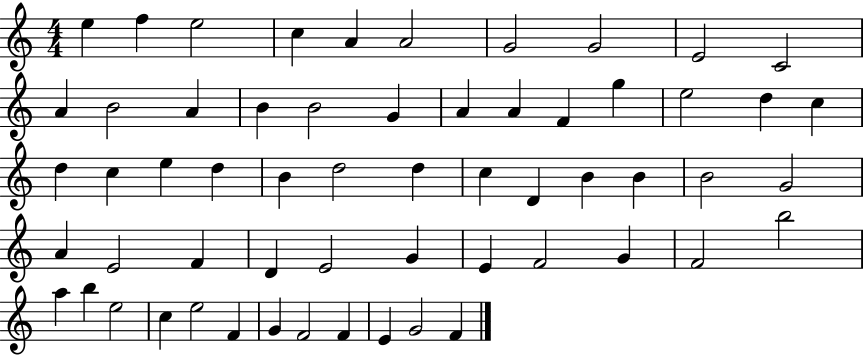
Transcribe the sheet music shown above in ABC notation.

X:1
T:
M:4/4
L:1/8
K:C
e2 f2 e4 | c2 A2 A4 | G4 G4 | E4 C4 |
A2 B4 A2 | B2 B4 G2 | A2 A2 F2 g2 | e4 d2 c2 |
d2 c2 e2 d2 | B2 d4 d2 | c2 D2 B2 B2 | B4 G4 |
A2 E4 F2 | D2 E4 G2 | E2 F4 G2 | F4 b4 |
a2 b2 e4 | c2 e4 F2 | G2 F4 F2 | E2 G4 F2 |]